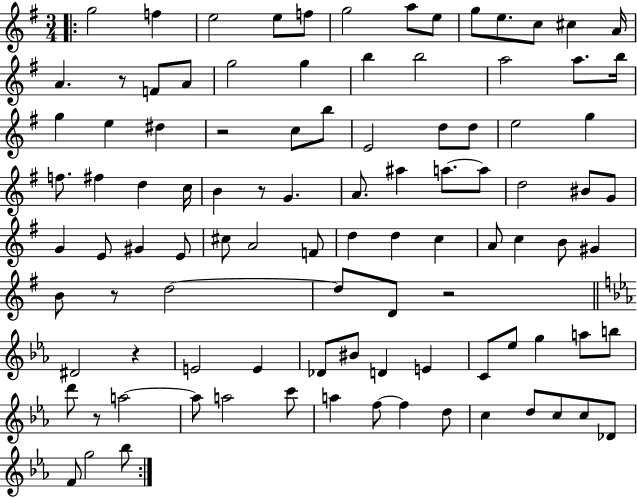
X:1
T:
M:3/4
L:1/8
K:G
|: g4 =f2 | e4 e =f | g4 a e | g e3/2 c ^c2 A/2 |
A3 z =F A | g4 g2 | b2 b4 | a4 a3/2 b/2 |
g2 e2 ^d2 | z4 c b | E4 d d | e4 g2 |
=f3/2 ^f2 d2 c/2 | B2 z G3 | A3/2 ^a2 =a3/2- =a | d4 ^B G |
G2 E ^G2 E | ^c A4 =F | d2 d2 c2 | A c2 B ^G2 |
B z d4- | d D z4 ||
K:Cm
^D4 z2 | =E4 =E2 | _D ^B =D2 =E2 | C e g2 =a =b |
d' z =a4- | =a =a4 c' | =a2 f- f2 d | c2 d c c _D |
F g4 b :|